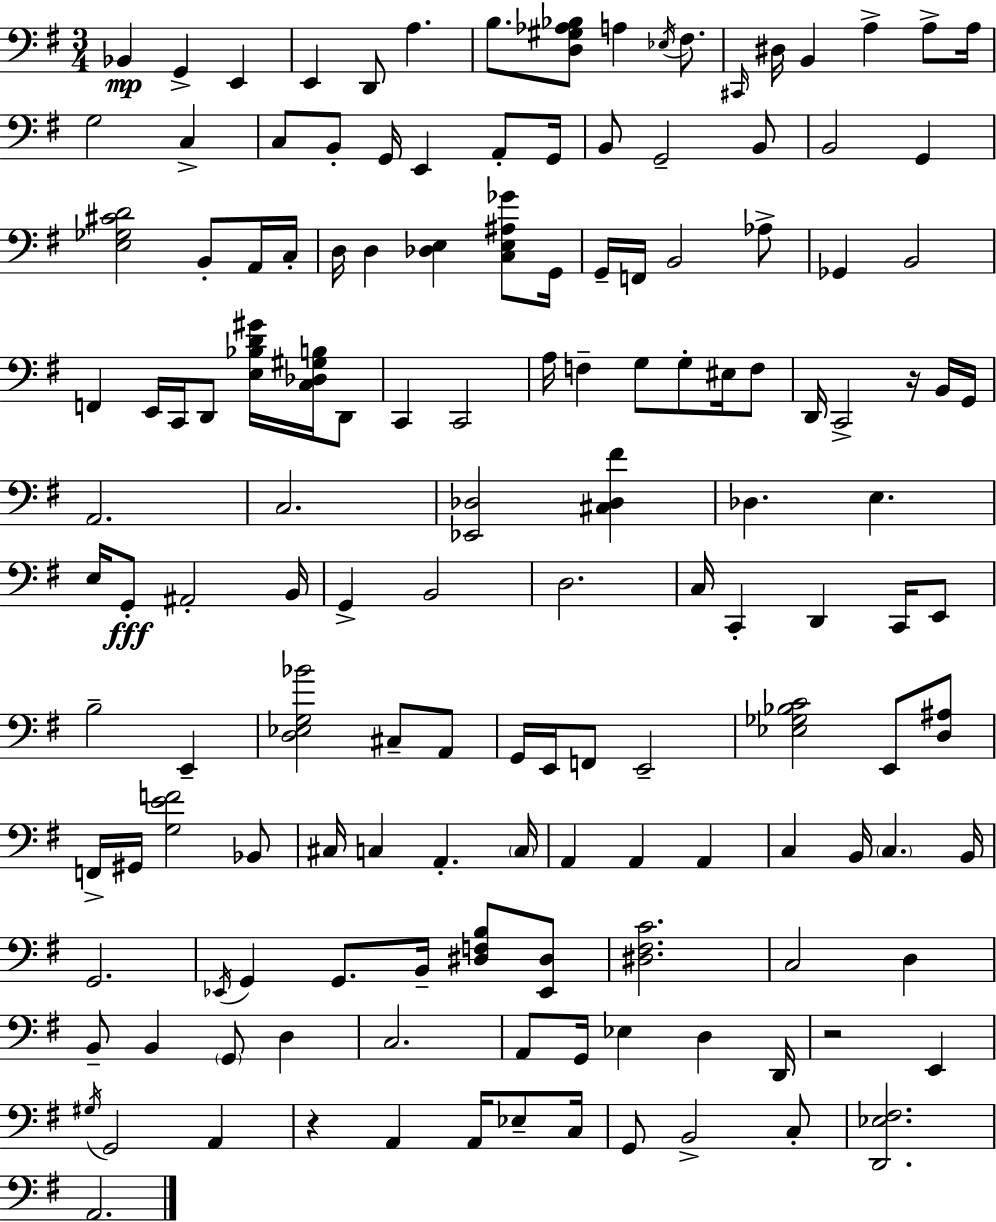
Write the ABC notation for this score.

X:1
T:
M:3/4
L:1/8
K:G clef=bass
!mp!_B,,2 !accent!G,,2 E,,2 | E,,2 D,, A,3 | B,3/2 [D,^G,_A,_B,] =A,2 {/_E,/2} F,3/2 | {^C,,/2} ^D,/2 B,,2 !accent!A,2 !accent!A, A,/2 |
G,4 !accent!C,2 | C, .B,, G,,/2 E,,2 .A,, G,,/2 | B,, !tenuto!G,,4 B,, | B,,4 G,,2 |
[E,_G,^CD]4 .B,, A,,/2 .=C,/2 | D,/2 D,2 [_D,E,]2 [C,E,^A,_G] =G,,/2 | !tenuto!G,,/2 =F,,/2 B,,4 !accent!_A, | _G,,2 B,,4 |
=F,,2 E,,/2 C,,/2 D,, [E,_B,D^G]/2 [C,_D,^G,=B,]/2 =D,, | C,,2 C,,4 | A,/2 !tenuto!=F,2 G, .G, ^E,/2 =F, | D,,/2 !accent!C,,4 z/2 B,,/2 G,,/2 |
A,,6 | C,6 | [_E,,_D,]4 [^C,_D,F]2 | _D,3 E,3 |
E,/2 !fff!.G,, .^A,,4 B,,/2 | !accent!G,,2 B,,4 | D,6 | C,/2 .C,,2 D,,2 C,,/2 E,, |
!tenuto!B,4 !tenuto!E,,2 | [D,_E,G,_B]4 !tenuto!^C, A,, | G,,/2 E,,/2 =F,, !tenuto!E,,4 | [_E,_G,_B,C]4 =E,, [D,^A,] |
!accent!=F,,/2 ^G,,/2 [=G,E=F]4 _B,, | ^C,/2 =C,2 .A,,3 =C,/2 | A,,2 A,,2 A,,2 | C,2 B,,/2 C,3 B,,/2 |
G,,6 | {/_E,,/2} G,,2 G,,3/2 !tenuto!B,,/2 [^D,=F,B,] [_E,,^D,] | [^D,F,C]6 | C,4 D,2 |
!tenuto!B,, B,,2 G,, D,2 | C,6 | A,, G,,/2 _E,2 D,2 D,,/2 | z4 E,,2 |
{/^G,/2} =G,,4 A,,2 | z2 A,,2 A,,/2 !tenuto!_E, C,/2 | G,, !accent!B,,4 .C, | [D,,_E,F,]6 |
A,,6 |]